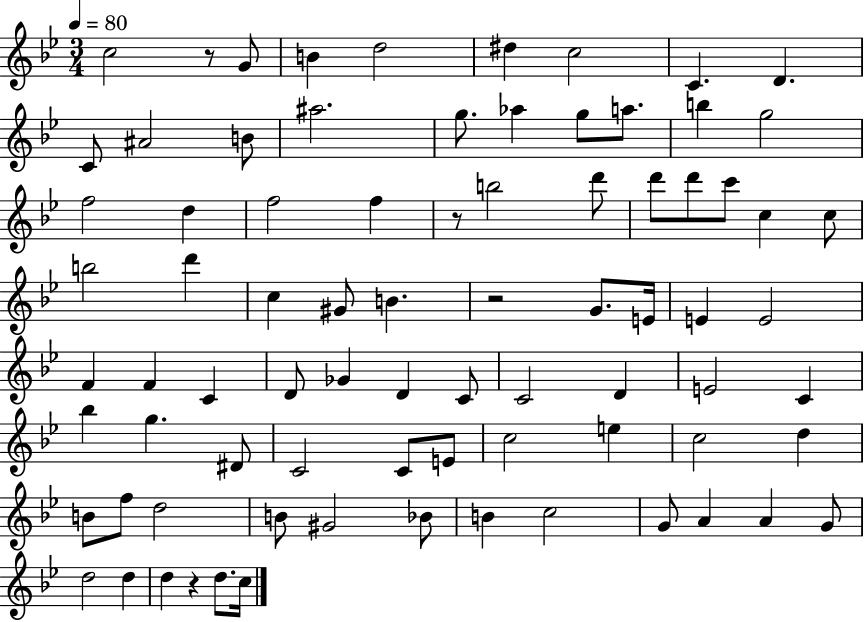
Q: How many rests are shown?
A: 4